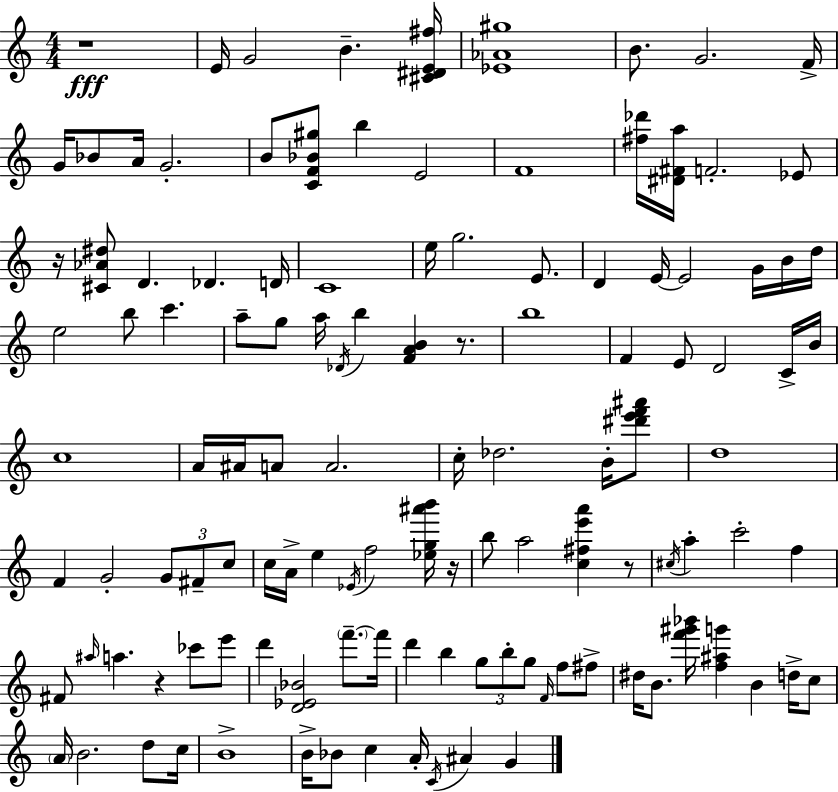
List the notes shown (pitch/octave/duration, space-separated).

R/w E4/s G4/h B4/q. [C#4,D#4,E4,F#5]/s [Eb4,Ab4,G#5]/w B4/e. G4/h. F4/s G4/s Bb4/e A4/s G4/h. B4/e [C4,F4,Bb4,G#5]/e B5/q E4/h F4/w [F#5,Db6]/s [D#4,F#4,A5]/s F4/h. Eb4/e R/s [C#4,Ab4,D#5]/e D4/q. Db4/q. D4/s C4/w E5/s G5/h. E4/e. D4/q E4/s E4/h G4/s B4/s D5/s E5/h B5/e C6/q. A5/e G5/e A5/s {Db4/s} B5/q [F4,A4,B4]/q R/e. B5/w F4/q E4/e D4/h C4/s B4/s C5/w A4/s A#4/s A4/e A4/h. C5/s Db5/h. B4/s [D#6,E6,F6,A#6]/e D5/w F4/q G4/h 3(G4/e F#4/e C5/e) C5/s A4/s E5/q {Eb4/s} F5/h [Eb5,G5,A#6,B6]/s R/s B5/e A5/h [C5,F#5,E6,A6]/q R/e {C#5/s} A5/q C6/h F5/q F#4/e {A#5/s} A5/q. R/q Cb6/e E6/e D6/q [D4,Eb4,Bb4]/h F6/e. F6/s D6/q B5/q 3(G5/e B5/e G5/e) {F4/s} F5/e F#5/e D#5/s B4/e. [F6,G#6,Bb6]/s [F5,A#5,G6]/q B4/q D5/s C5/e A4/s B4/h. D5/e C5/s B4/w B4/s Bb4/e C5/q A4/s {C4/s} A#4/q G4/q